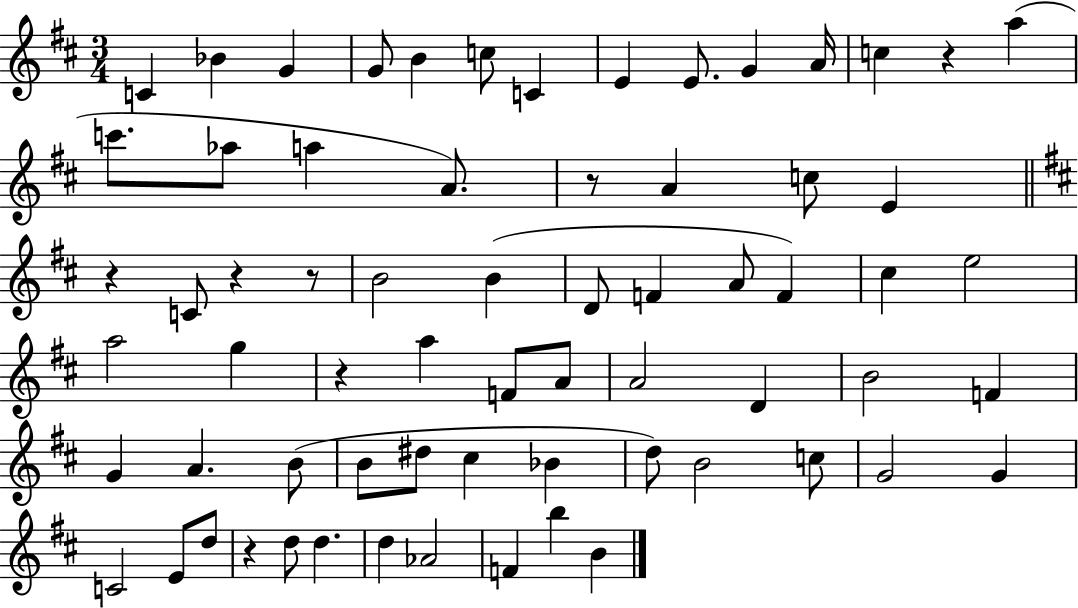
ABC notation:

X:1
T:
M:3/4
L:1/8
K:D
=C2 _B2 G2 | G B2 =c =C2 | E2 E3/2 G2 A/2 | =c2 z2 (a2 |
=c'3/2 _a =a2 =A3/2) | z A2 =c E2 ||
K:Bm
z2 =C z2 z | B4 (B2 | D =F2 A =F2) | c2 e4 |
a4 g2 | z2 a2 =F A | A4 D2 | B4 =F2 |
G2 A3 (B | B ^d c2 _B2 | d) B4 =c | G4 G2 |
=C4 E d | z2 d d3 | d2 _A4 | =F2 b2 B2 |]